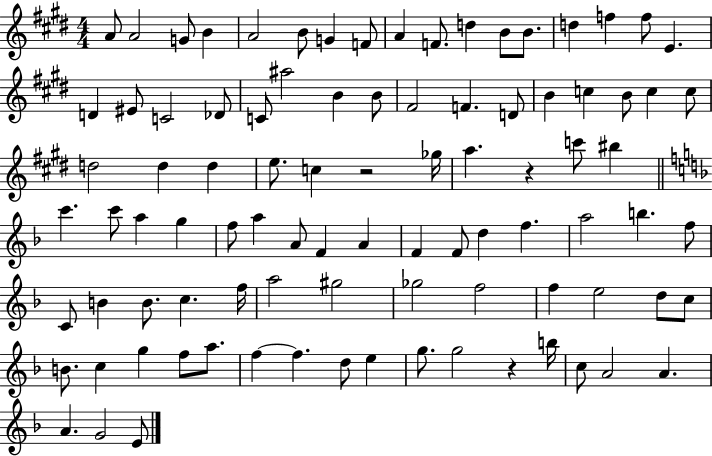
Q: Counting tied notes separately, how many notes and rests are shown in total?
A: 92